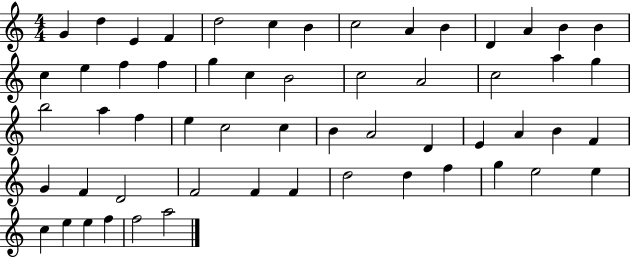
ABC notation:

X:1
T:
M:4/4
L:1/8
K:C
G2 d2 E2 F2 | d4 c2 B2 | c4 A2 B2 | D2 A2 B2 B2 |
c2 e2 f2 f2 | g2 c2 B4 | c4 A4 | c4 a2 g2 |
b4 a2 f2 | e2 c4 c2 | B2 A4 D2 | E2 A2 B2 F2 |
G2 F2 D4 | F4 F2 F2 | d4 d2 f2 | g2 e4 e2 |
c2 e2 e2 f2 | f4 a4 |]